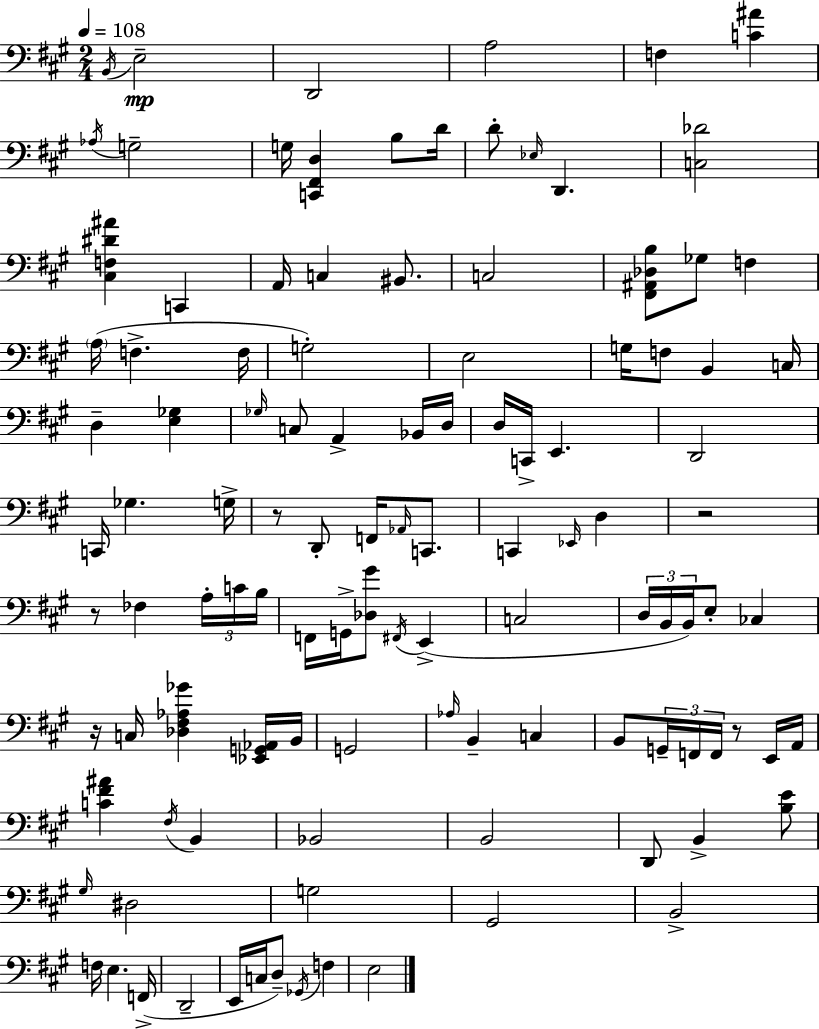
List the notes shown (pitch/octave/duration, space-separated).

{B2/s} E3/h D2/h A3/h F3/q [C4,A#4]/q {Ab3/s} G3/h G3/s [C2,F#2,D3]/q B3/e D4/s D4/e {Eb3/s} D2/q. [C3,Db4]/h [C#3,F3,D#4,A#4]/q C2/q A2/s C3/q B#2/e. C3/h [F#2,A#2,Db3,B3]/e Gb3/e F3/q A3/s F3/q. F3/s G3/h E3/h G3/s F3/e B2/q C3/s D3/q [E3,Gb3]/q {Gb3/s} C3/e A2/q Bb2/s D3/s D3/s C2/s E2/q. D2/h C2/s Gb3/q. G3/s R/e D2/e F2/s {Ab2/s} C2/e. C2/q {Eb2/s} D3/q R/h R/e Fb3/q 3(A3/s C4/s B3/s) F2/s G2/s [Db3,G#4]/e {F#2/s} E2/q C3/h 3(D3/s B2/s B2/s) E3/e Cb3/q R/s C3/s [Db3,F#3,Ab3,Gb4]/q [Eb2,G2,Ab2]/s B2/s G2/h {Ab3/s} B2/q C3/q B2/e 3(G2/s F2/s F2/s) R/e E2/s A2/s [C4,F#4,A#4]/q {F#3/s} B2/q Bb2/h B2/h D2/e B2/q [B3,E4]/e {G#3/s} D#3/h G3/h G#2/h B2/h F3/s E3/q. F2/s D2/h E2/s C3/s D3/e {Gb2/s} F3/q E3/h